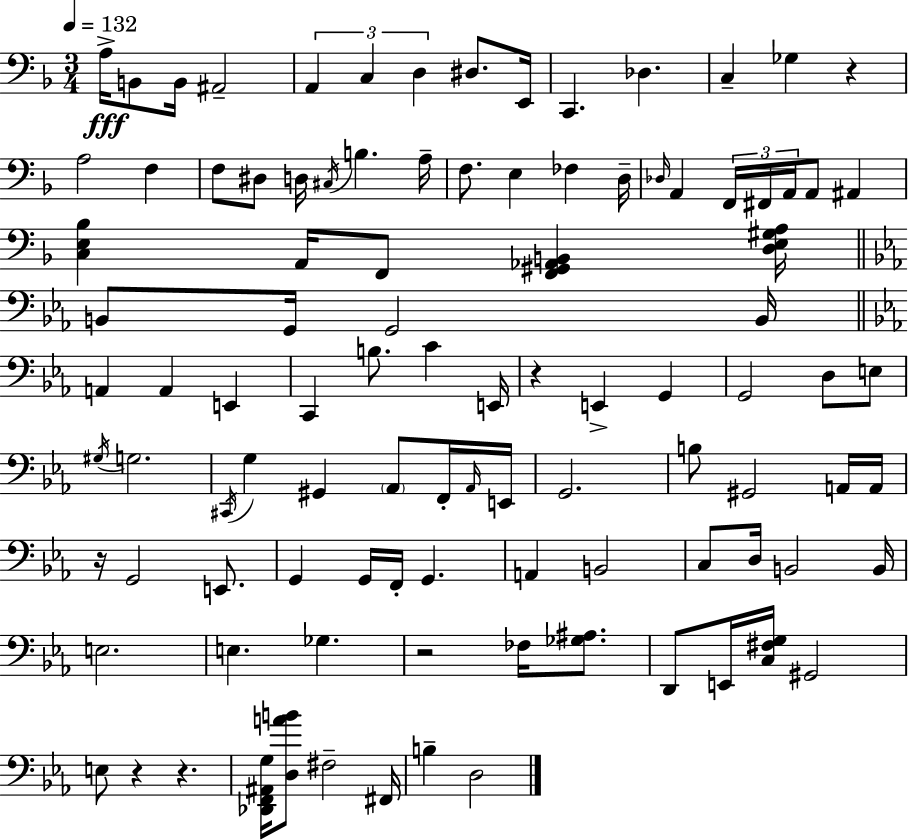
X:1
T:
M:3/4
L:1/8
Q:1/4=132
K:Dm clef=bass
!fff!!accent!A,/2 =B,, =B,,/2 !tenuto!^A,,4 | (3A,,2 C,2 D,2 ^D,3/2 E,,/2 | C,,3 _D,3 | !tenuto!C,2 _G,2 z2 |
A,4 F,2 | F, ^D, =D,/2 {/^C,/2} =B,3 !tenuto!A,/2 | F,3/2 E,2 _F,2 !tenuto!D,/2 | {_D,/2} A,,2 (3F,,/2 ^F,,/2 A,,/2 A,, ^A,,2 |
[C,E,B,]2 A,,/2 F,, [F,,^G,,_A,,=B,,]2 [D,E,^G,=A,]/2 ||
K:Eb clef=bass
=B,, G,,/2 G,,4 =B,,/2 ||
K:Cm clef=bass
=A,,2 =A,,2 =E,,2 | C,,2 =B,3/2 C2 =E,,/2 | z2 !accent!=E,,2 G,,2 | G,,4 D, =E, |
{/^G,/2} =G,6 | {/^C,,/2} G,2 ^G,,2 A,, .F,,/2 {A,,/2} =E,,/2 | G,,6 | =B, ^G,,4 =A,,/2 =A,,/2 |
z/2 G,,4 =E,,3/2 | G,,2 G,,/2 .F,,/2 G,,3 | =A,,2 =B,,4 | C, D,/2 =B,,4 =B,,/2 |
=E,6 | =E,3 _G,3 | z4 _F,/2 [_G,^A,]3/2 | D,, =E,,/2 [C,^F,G,]/2 ^G,,4 |
=E, z2 z3 | [_D,,F,,^A,,G,]/2 [=D,=A=B] !tenuto!^F,4 ^F,,/2 | !tenuto!=B,2 D,4 |]